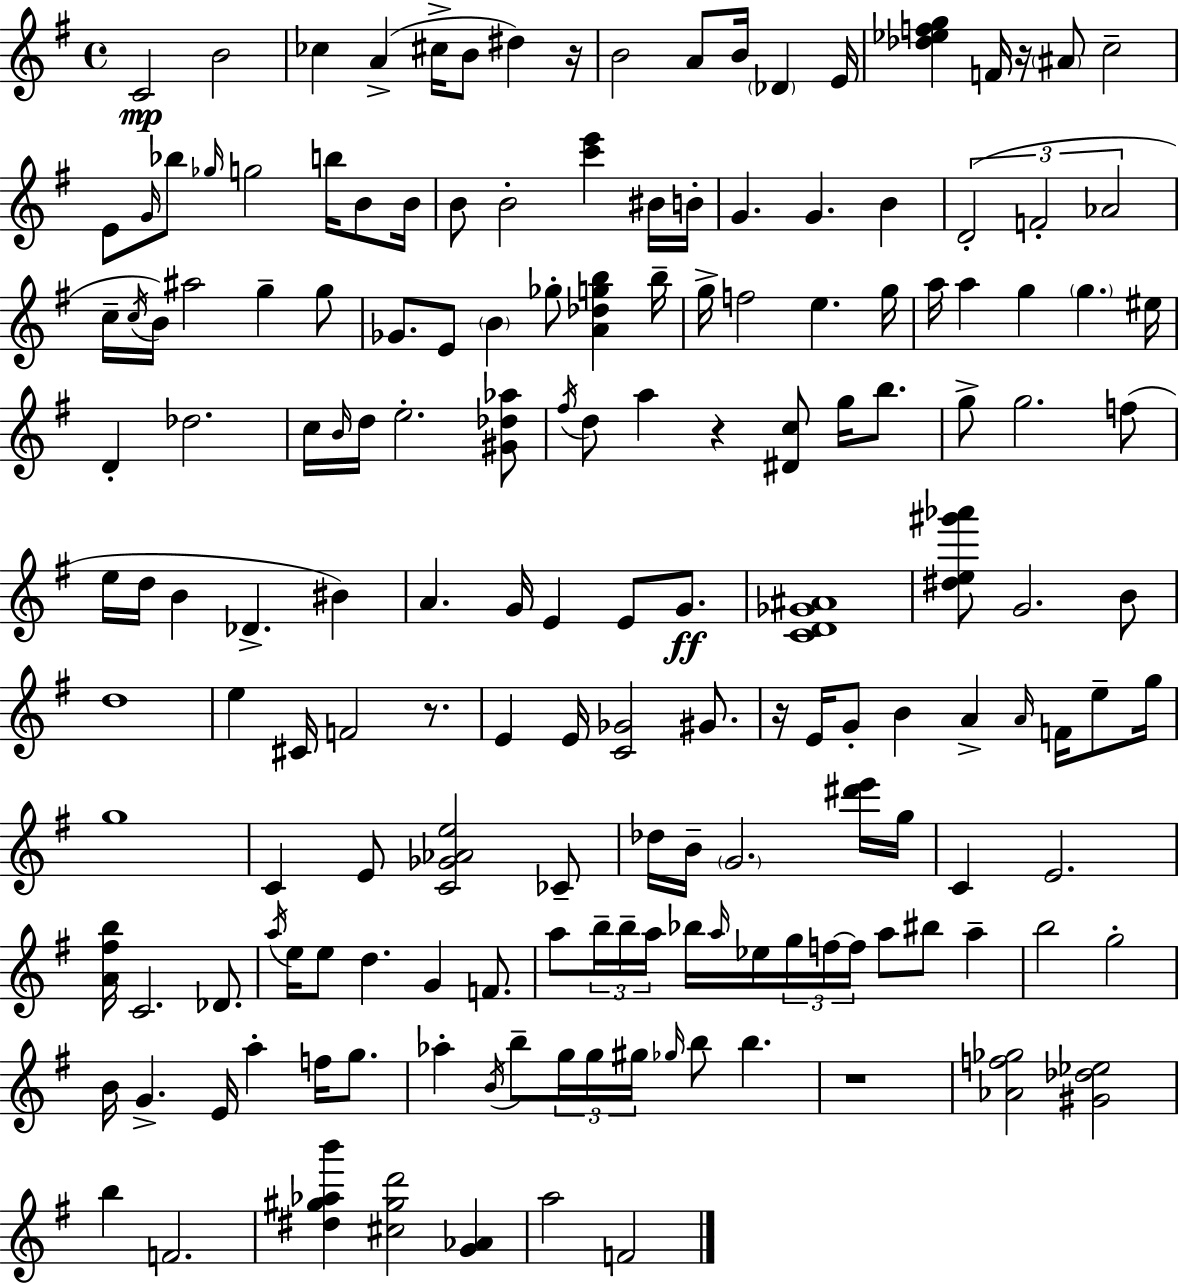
{
  \clef treble
  \time 4/4
  \defaultTimeSignature
  \key g \major
  c'2\mp b'2 | ces''4 a'4->( cis''16-> b'8 dis''4) r16 | b'2 a'8 b'16 \parenthesize des'4 e'16 | <des'' ees'' f'' g''>4 f'16 r16 \parenthesize ais'8 c''2-- | \break e'8 \grace { g'16 } bes''8 \grace { ges''16 } g''2 b''16 b'8 b'16 | b'8 b'2-. <c''' e'''>4 bis'16 b'16-. | g'4. g'4. b'4 | \tuplet 3/2 { d'2-.( f'2-. aes'2 } | \break c''16-- \acciaccatura { c''16 } b'16) ais''2 g''4-- g''8 | ges'8. e'8 \parenthesize b'4 ges''8-. <a' des'' g'' b''>4 b''16-- | g''16-> f''2 e''4. g''16 | a''16 a''4 g''4 \parenthesize g''4. eis''16 | \break d'4-. des''2. | c''16 \grace { b'16 } d''16 e''2.-. <gis' des'' aes''>8 | \acciaccatura { fis''16 } d''8 a''4 r4 <dis' c''>8 g''16 b''8. | g''8-> g''2. f''8( | \break e''16 d''16 b'4 des'4.-> bis'4) | a'4. g'16 e'4 e'8 g'8.\ff | <c' d' ges' ais'>1 | <dis'' e'' gis''' aes'''>8 g'2. b'8 | \break d''1 | e''4 cis'16 f'2 r8. | e'4 e'16 <c' ges'>2 gis'8. | r16 e'16 g'8-. b'4 a'4-> \grace { a'16 } f'16 e''8-- g''16 | \break g''1 | c'4 e'8 <c' ges' aes' e''>2 ces'8-- | des''16 b'16-- \parenthesize g'2. <dis''' e'''>16 g''16 | c'4 e'2. | \break <a' fis'' b''>16 c'2. des'8. | \acciaccatura { a''16 } e''16 e''8 d''4. g'4 f'8. | a''8 \tuplet 3/2 { b''16-- b''16-- a''16 } bes''16 \grace { a''16 } ees''16 \tuplet 3/2 { g''16 f''16~ f''16 } a''8 bis''8 a''4-- | b''2 g''2-. | \break b'16 g'4.-> e'16 a''4-. f''16 g''8. | aes''4-. \acciaccatura { b'16 } b''8-- \tuplet 3/2 { g''16 g''16 gis''16 } \grace { ges''16 } b''8 b''4. | r1 | <aes' f'' ges''>2 <gis' des'' ees''>2 | \break b''4 f'2. | <dis'' gis'' aes'' b'''>4 <cis'' gis'' d'''>2 <g' aes'>4 | a''2 f'2 | \bar "|."
}